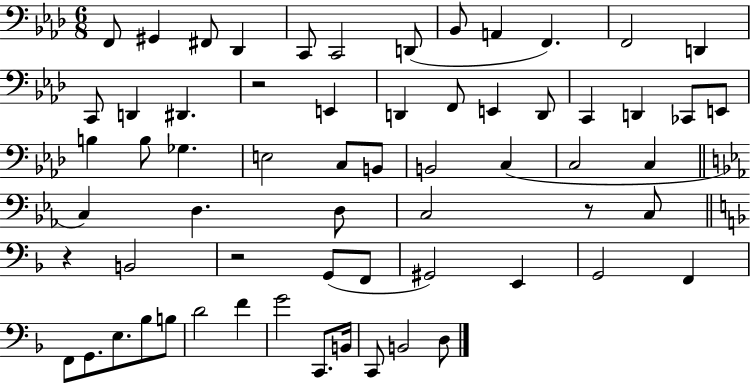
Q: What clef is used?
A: bass